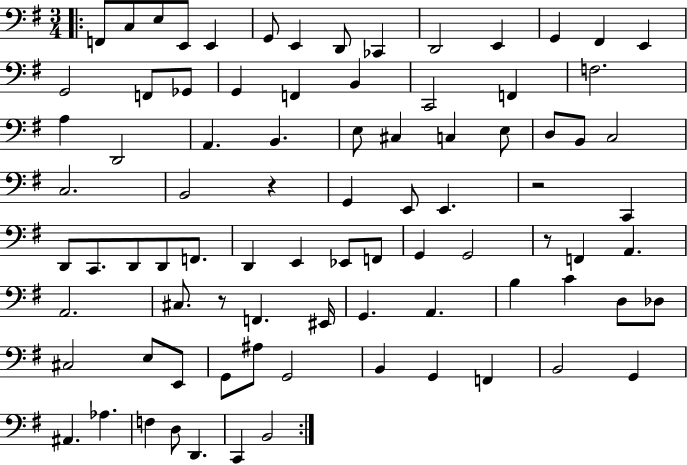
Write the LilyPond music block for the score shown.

{
  \clef bass
  \numericTimeSignature
  \time 3/4
  \key g \major
  \repeat volta 2 { \bar ".|:" f,8 c8 e8 e,8 e,4 | g,8 e,4 d,8 ces,4 | d,2 e,4 | g,4 fis,4 e,4 | \break g,2 f,8 ges,8 | g,4 f,4 b,4 | c,2 f,4 | f2. | \break a4 d,2 | a,4. b,4. | e8 cis4 c4 e8 | d8 b,8 c2 | \break c2. | b,2 r4 | g,4 e,8 e,4. | r2 c,4 | \break d,8 c,8. d,8 d,8 f,8. | d,4 e,4 ees,8 f,8 | g,4 g,2 | r8 f,4 a,4. | \break a,2. | cis8. r8 f,4. eis,16 | g,4. a,4. | b4 c'4 d8 des8 | \break cis2 e8 e,8 | g,8 ais8 g,2 | b,4 g,4 f,4 | b,2 g,4 | \break ais,4. aes4. | f4 d8 d,4. | c,4 b,2 | }
}